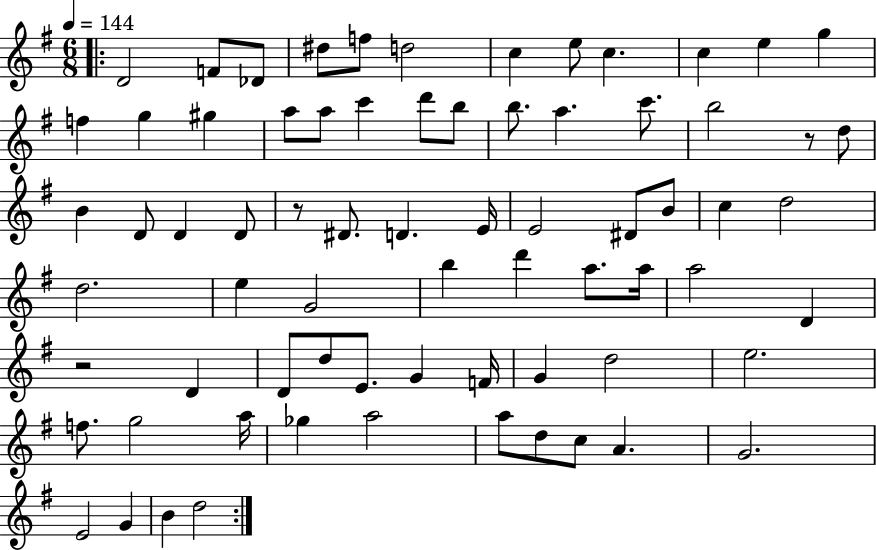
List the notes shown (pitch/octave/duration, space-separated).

D4/h F4/e Db4/e D#5/e F5/e D5/h C5/q E5/e C5/q. C5/q E5/q G5/q F5/q G5/q G#5/q A5/e A5/e C6/q D6/e B5/e B5/e. A5/q. C6/e. B5/h R/e D5/e B4/q D4/e D4/q D4/e R/e D#4/e. D4/q. E4/s E4/h D#4/e B4/e C5/q D5/h D5/h. E5/q G4/h B5/q D6/q A5/e. A5/s A5/h D4/q R/h D4/q D4/e D5/e E4/e. G4/q F4/s G4/q D5/h E5/h. F5/e. G5/h A5/s Gb5/q A5/h A5/e D5/e C5/e A4/q. G4/h. E4/h G4/q B4/q D5/h